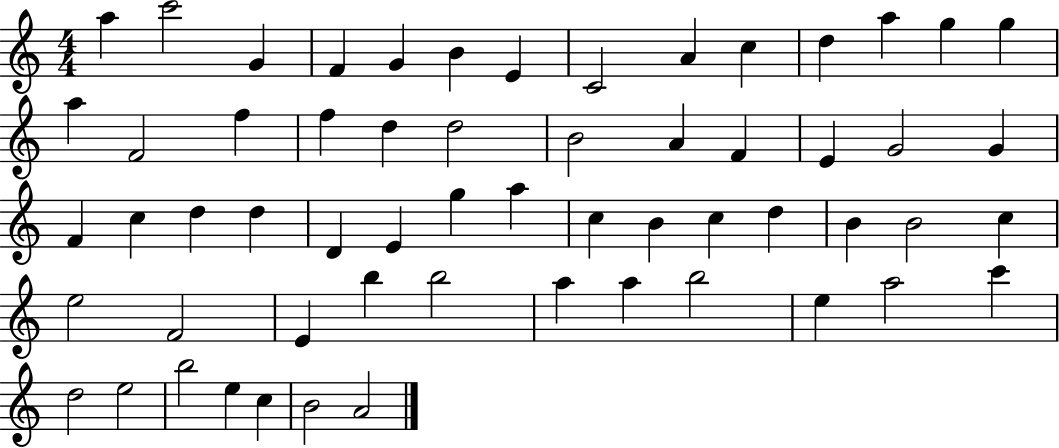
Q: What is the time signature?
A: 4/4